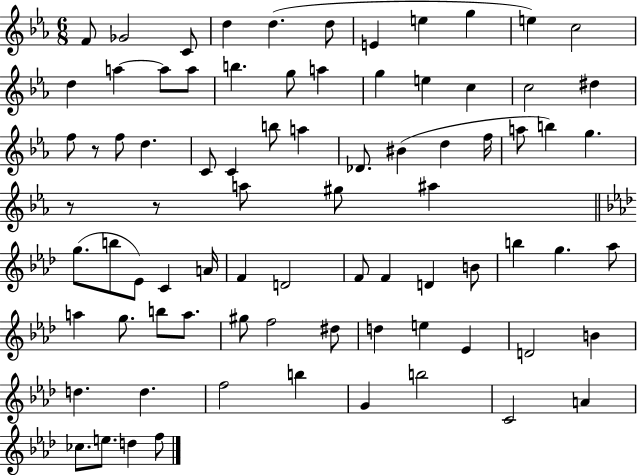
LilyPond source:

{
  \clef treble
  \numericTimeSignature
  \time 6/8
  \key ees \major
  f'8 ges'2 c'8 | d''4 d''4.( d''8 | e'4 e''4 g''4 | e''4) c''2 | \break d''4 a''4~ a''8 a''8 | b''4. g''8 a''4 | g''4 e''4 c''4 | c''2 dis''4 | \break f''8 r8 f''8 d''4. | c'8 c'4 b''8 a''4 | des'8. bis'4( d''4 f''16 | a''8 b''4) g''4. | \break r8 r8 a''8 gis''8 ais''4 | \bar "||" \break \key f \minor g''8.( b''8 ees'8) c'4 a'16 | f'4 d'2 | f'8 f'4 d'4 b'8 | b''4 g''4. aes''8 | \break a''4 g''8. b''8 a''8. | gis''8 f''2 dis''8 | d''4 e''4 ees'4 | d'2 b'4 | \break d''4. d''4. | f''2 b''4 | g'4 b''2 | c'2 a'4 | \break ces''8. e''8. d''4 f''8 | \bar "|."
}